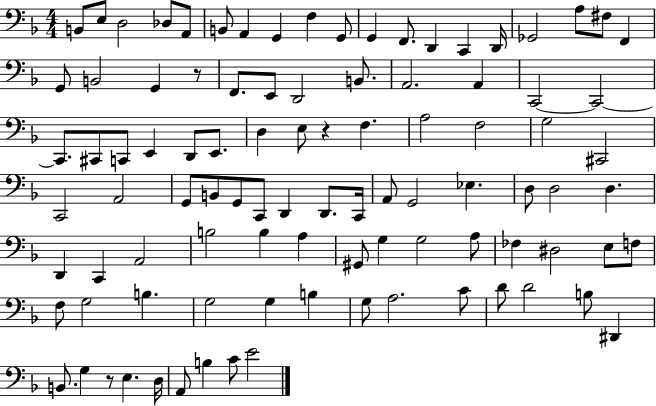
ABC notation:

X:1
T:
M:4/4
L:1/8
K:F clef=bass
=B,, E, D,4 _D, A,, | =B,, A,,2 G,,2 F,2 G,, | G,,2 F,,3/2 D,,2 C,,2 D,,/2 | _G,,4 A, ^F, =F,,2 |
G,, =B,,4 G,,2 z | F,,3/2 E,, D,,4 =B,,3/2 | A,,6 A,,2 | C,,4- C,,4- |
C,,3/2 ^C,, =C,, E,,2 D,, E,,3/2 | D,2 E, z2 F,3 | A,4 F,4 | G,4 ^C,,4 |
C,,4 A,,4 | G,, =B,, G,, C,, D,,2 D,,3/2 C,,/2 | A,, G,,4 _E,3 | D, D,4 D,3 |
D,,2 C,,2 A,,4 | =B,4 =B,2 A,2 | ^G,, =G,2 =G,4 A, | _F,2 ^D,4 E, =F, |
F, G,4 =B,3 | G,4 G,2 =B,2 | G, A,6 C | D D4 =B, ^D,,2 |
=B,,3/2 G,2 z E,3 D,/2 | A,, =B,2 C E4 |]